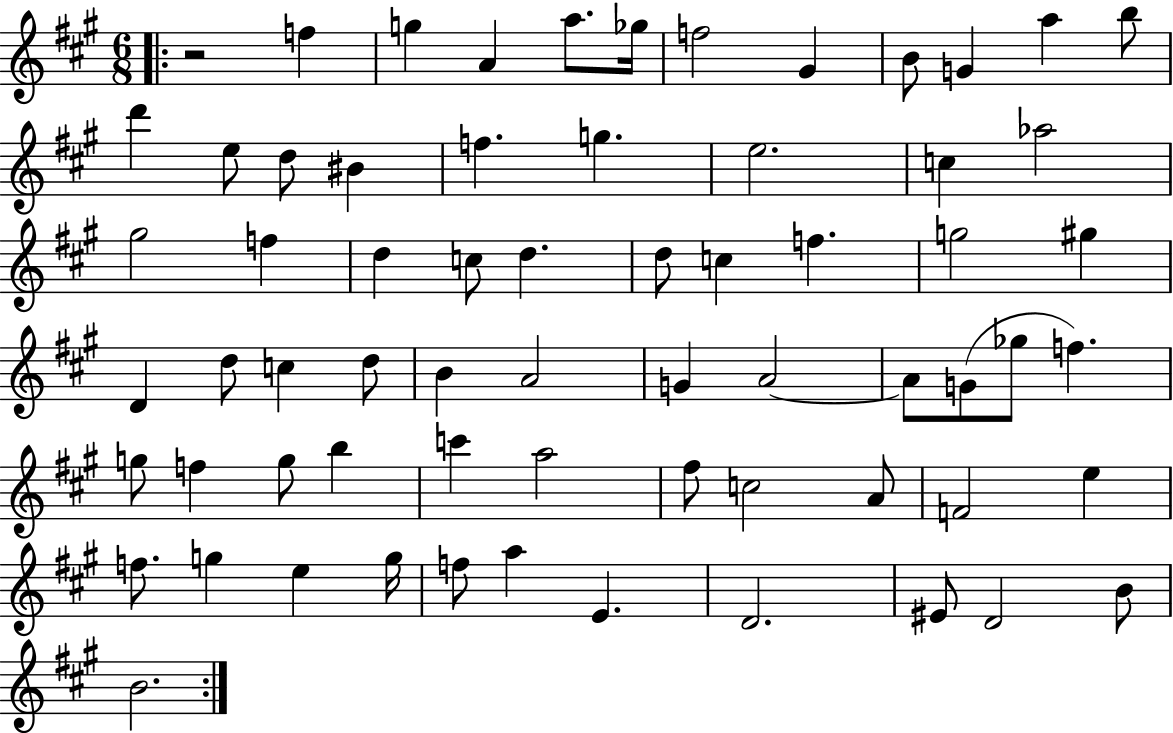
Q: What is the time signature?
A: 6/8